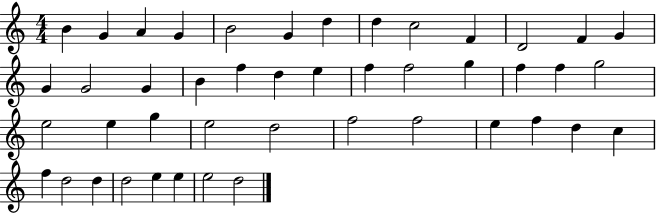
X:1
T:
M:4/4
L:1/8
K:C
B2 G2 A2 G2 | B4 G2 d2 | d2 c4 F2 | D4 F2 G2 |
G2 G4 G2 | B2 f2 d2 e2 | f2 f4 g2 | f2 f2 g4 |
e4 e2 g2 | e4 d4 | f4 f4 | e2 f2 d2 c2 |
f2 d4 d2 | d4 e2 e2 | e4 d4 |]